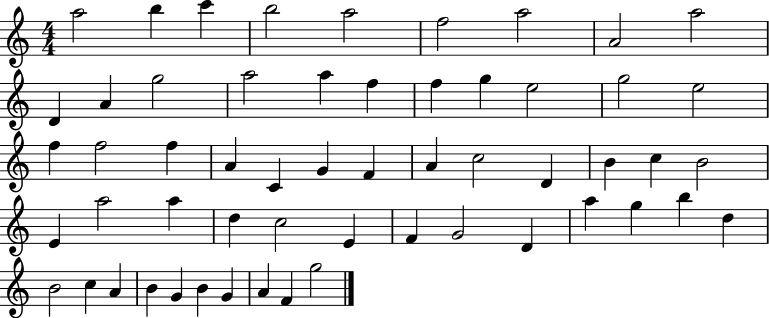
{
  \clef treble
  \numericTimeSignature
  \time 4/4
  \key c \major
  a''2 b''4 c'''4 | b''2 a''2 | f''2 a''2 | a'2 a''2 | \break d'4 a'4 g''2 | a''2 a''4 f''4 | f''4 g''4 e''2 | g''2 e''2 | \break f''4 f''2 f''4 | a'4 c'4 g'4 f'4 | a'4 c''2 d'4 | b'4 c''4 b'2 | \break e'4 a''2 a''4 | d''4 c''2 e'4 | f'4 g'2 d'4 | a''4 g''4 b''4 d''4 | \break b'2 c''4 a'4 | b'4 g'4 b'4 g'4 | a'4 f'4 g''2 | \bar "|."
}